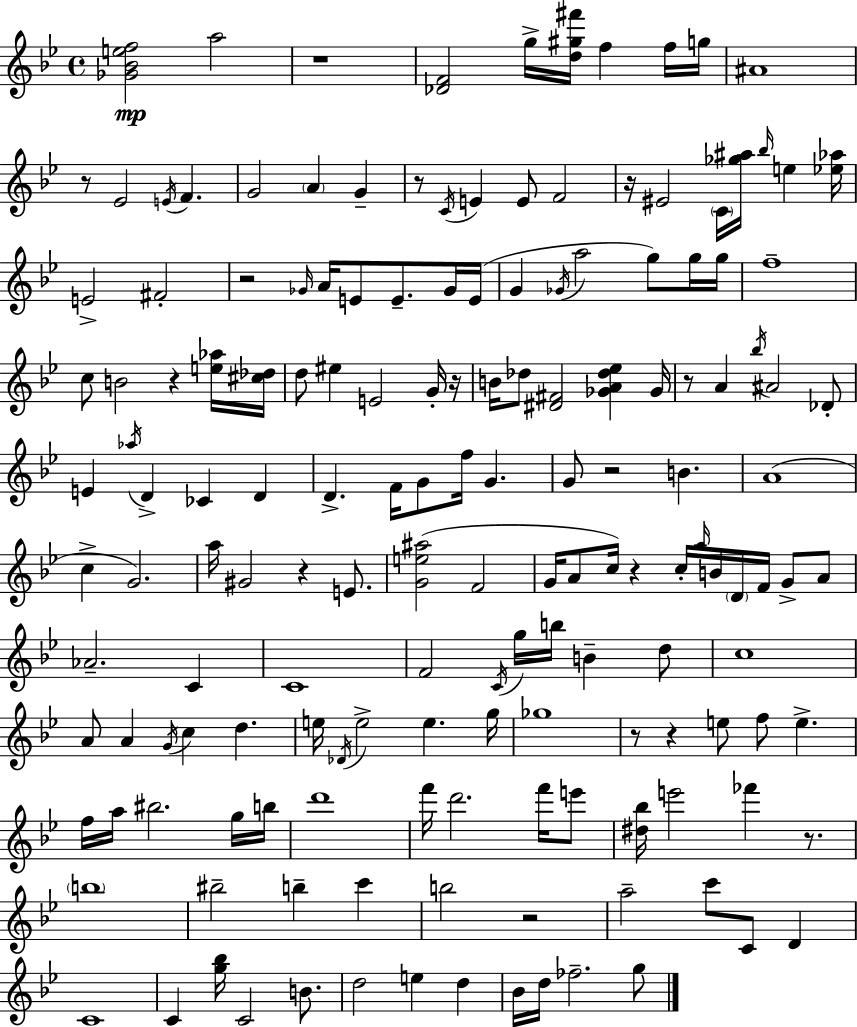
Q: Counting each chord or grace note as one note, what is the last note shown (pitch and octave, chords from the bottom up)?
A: G5